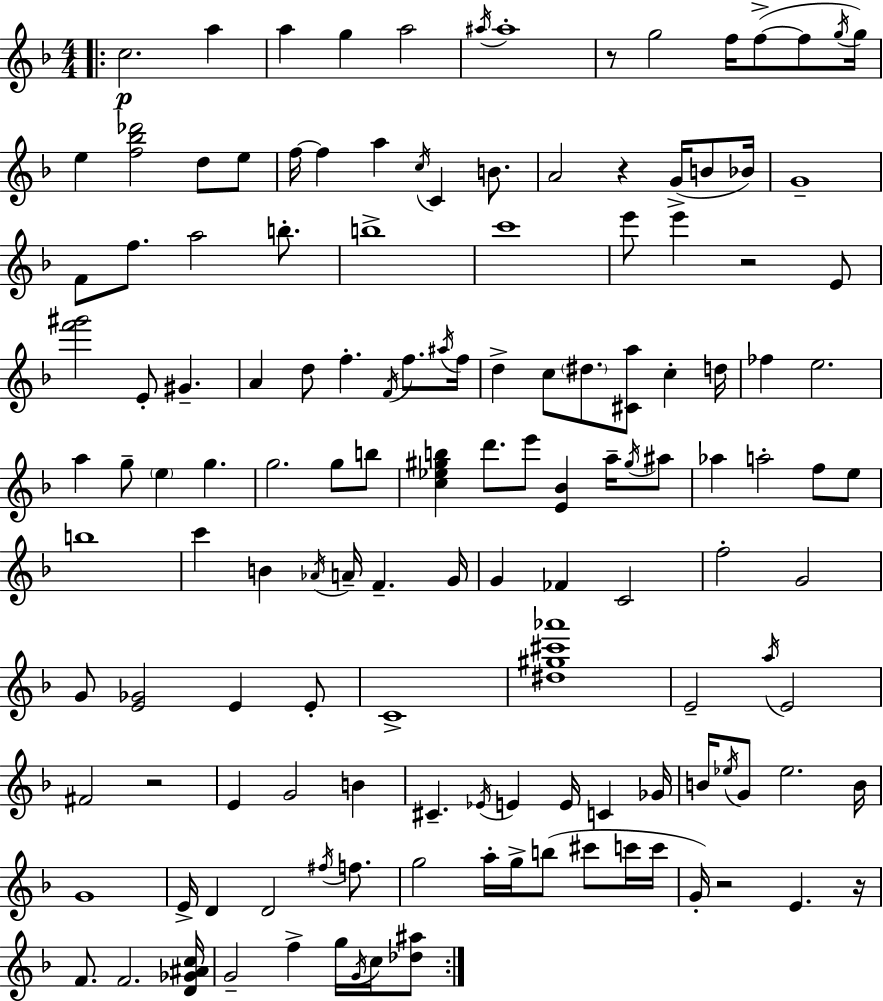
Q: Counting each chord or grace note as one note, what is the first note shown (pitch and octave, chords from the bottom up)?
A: C5